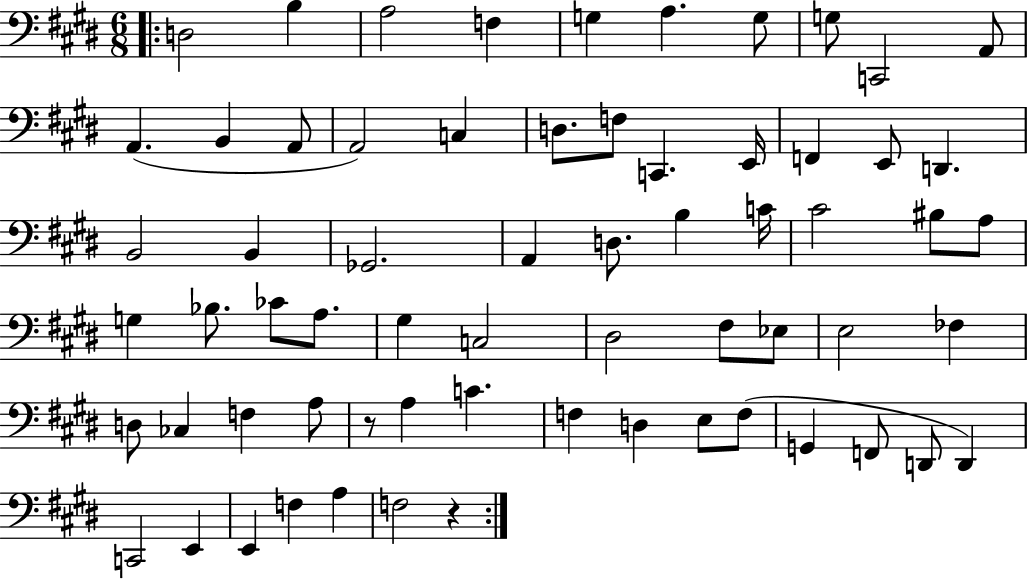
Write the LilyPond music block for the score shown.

{
  \clef bass
  \numericTimeSignature
  \time 6/8
  \key e \major
  \repeat volta 2 { \bar ".|:" d2 b4 | a2 f4 | g4 a4. g8 | g8 c,2 a,8 | \break a,4.( b,4 a,8 | a,2) c4 | d8. f8 c,4. e,16 | f,4 e,8 d,4. | \break b,2 b,4 | ges,2. | a,4 d8. b4 c'16 | cis'2 bis8 a8 | \break g4 bes8. ces'8 a8. | gis4 c2 | dis2 fis8 ees8 | e2 fes4 | \break d8 ces4 f4 a8 | r8 a4 c'4. | f4 d4 e8 f8( | g,4 f,8 d,8 d,4) | \break c,2 e,4 | e,4 f4 a4 | f2 r4 | }
}